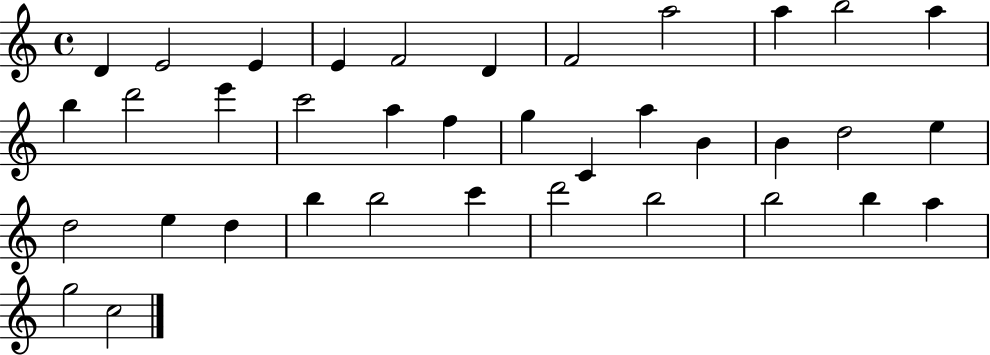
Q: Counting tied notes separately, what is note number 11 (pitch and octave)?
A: A5